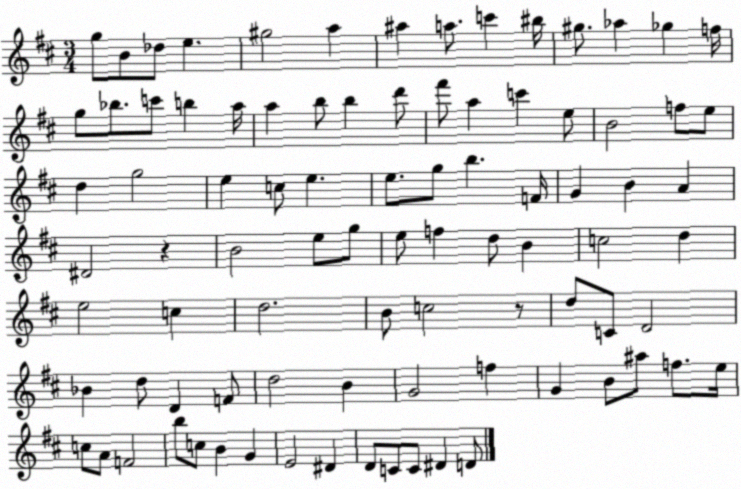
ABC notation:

X:1
T:
M:3/4
L:1/8
K:D
g B _d e3 | ^g4 a2 | ^a2 =a3/2 =c'2 ^b/2 | ^g3/2 _a2 _g2 =f/2 |
g _b3/2 =c' =b2 a/2 | a2 b b2 d' | f' a2 =c'2 e | B4 =f e |
d2 g4 | e2 =c e3 | e3/2 g b3 =F/2 | G2 B2 A2 |
^D4 z2 | B4 e g | e =f2 d B2 | =c4 d2 |
e4 =c2 | d6 | B =c4 z | d =C D4 |
_B2 d D2 =F | d4 B2 | G4 =f2 | G2 B ^a =f3/2 e/2 |
=c A =F4 | b =c B2 G2 | E4 ^D2 | D =C =C ^D2 =D |]